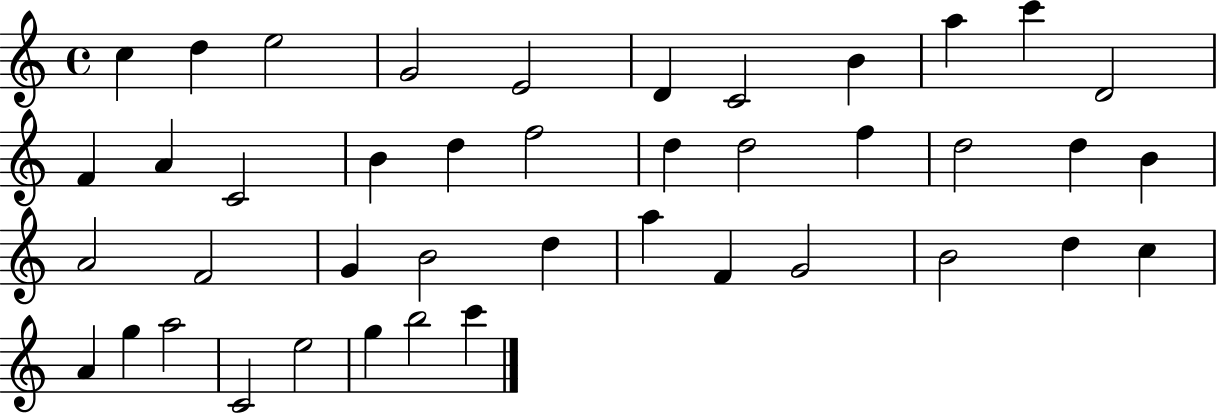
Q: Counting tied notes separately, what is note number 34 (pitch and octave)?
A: C5